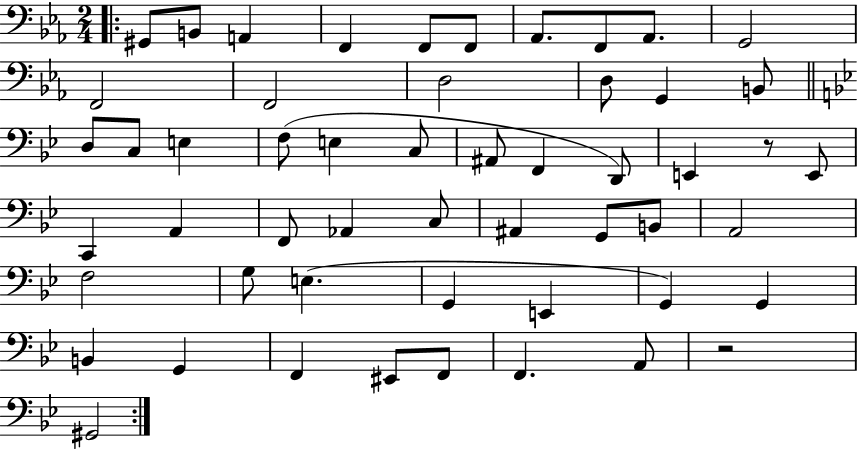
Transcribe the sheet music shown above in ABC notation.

X:1
T:
M:2/4
L:1/8
K:Eb clef=bass
|: ^G,, =B,, =A,,2 | F,,2 F,, F,, | A,,3/2 F,, A,,3/2 | G,,4 |
F,,4 | F,,4 | D,4 | D, G,,2 =B,, ||
K:Bb clef=bass
D, C, =E,2 | (F, =E,2 C, | ^A,, F,,2 D,,) | =E,,2 z =E,, |
C,,2 A,,2 | F,, _A,,2 C, | ^A,,2 G,, =B,, | A,,4 |
F,4 | G, (=E,3 | G,,2 =E,,2 | G,,2) G,,2 |
=B,,2 G,,2 | F,,2 ^E,, F,, | F,,3 A,, | z4 |
^G,,4 :|